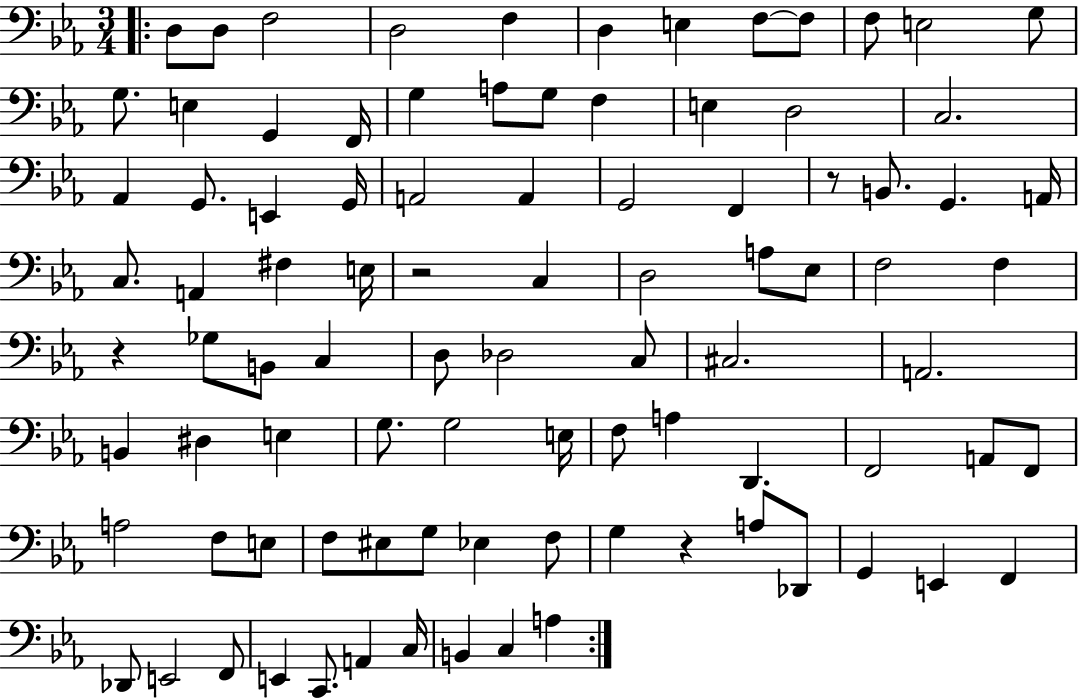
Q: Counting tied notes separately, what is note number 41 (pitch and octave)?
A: A3